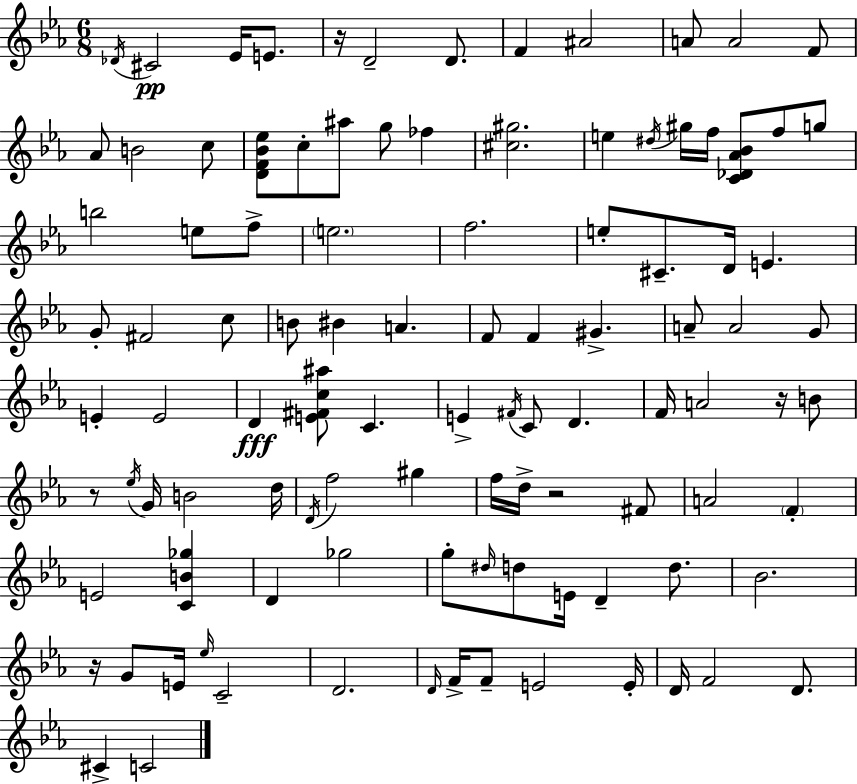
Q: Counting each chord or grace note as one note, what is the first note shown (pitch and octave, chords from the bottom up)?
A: Db4